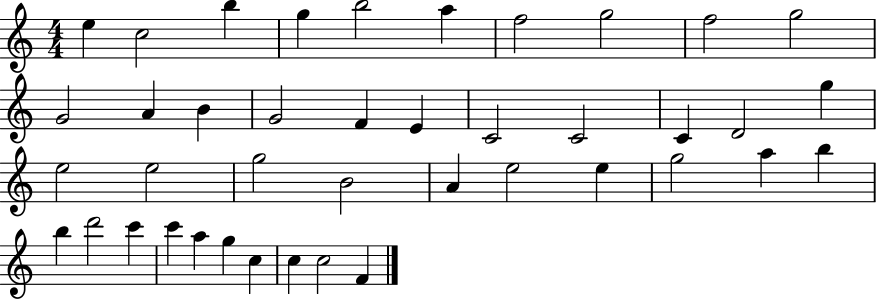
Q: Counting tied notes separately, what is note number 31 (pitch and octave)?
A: B5